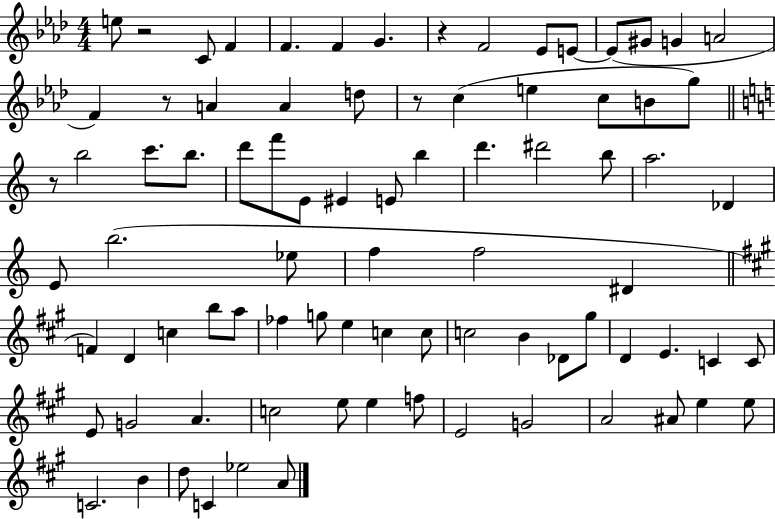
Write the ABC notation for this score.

X:1
T:
M:4/4
L:1/8
K:Ab
=e z4 C F2 | F3 F2 G3 | z2 F4 E =E- | (=E ^G =G2 =A4 |
F2) z =A2 =A2 =d | z (c2 =e2 c =B g) ||
K:C
z b4 c'3/2 b3/2 | d' f' E ^E2 =E b2 | d'3 ^d'4 b | a6 _D2 |
E (b6 _e | f2 f4 ^D2 ||
K:A
=F2) D2 =c2 b a | _f2 =g e2 =c2 =c | =c4 B2 _D g | D2 E3 =C2 =C |
E =G4 A3 | =c4 e e2 =f | E4 =G4 | A4 ^A e2 e |
=C6 B2 | d =C2 _e4 A |]